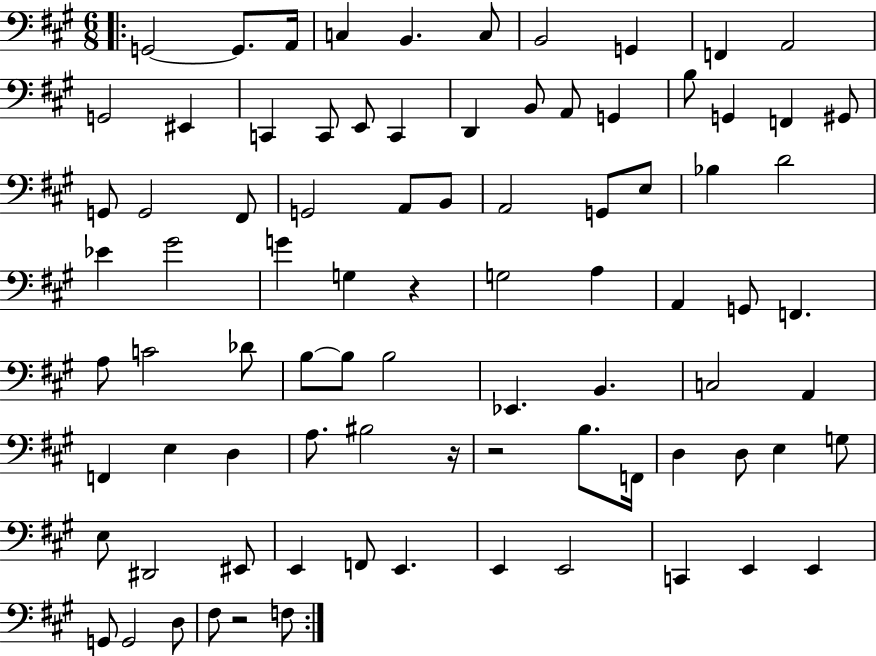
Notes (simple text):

G2/h G2/e. A2/s C3/q B2/q. C3/e B2/h G2/q F2/q A2/h G2/h E#2/q C2/q C2/e E2/e C2/q D2/q B2/e A2/e G2/q B3/e G2/q F2/q G#2/e G2/e G2/h F#2/e G2/h A2/e B2/e A2/h G2/e E3/e Bb3/q D4/h Eb4/q G#4/h G4/q G3/q R/q G3/h A3/q A2/q G2/e F2/q. A3/e C4/h Db4/e B3/e B3/e B3/h Eb2/q. B2/q. C3/h A2/q F2/q E3/q D3/q A3/e. B#3/h R/s R/h B3/e. F2/s D3/q D3/e E3/q G3/e E3/e D#2/h E#2/e E2/q F2/e E2/q. E2/q E2/h C2/q E2/q E2/q G2/e G2/h D3/e F#3/e R/h F3/e